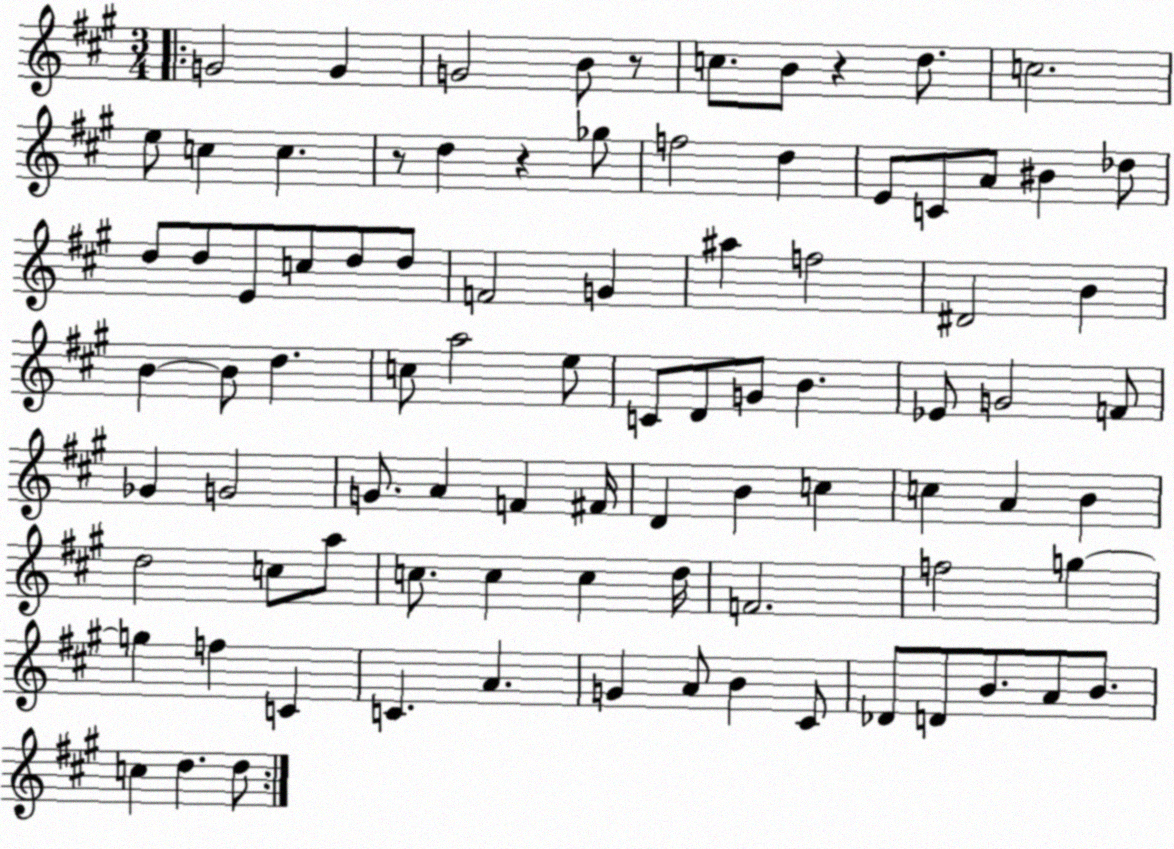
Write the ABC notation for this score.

X:1
T:
M:3/4
L:1/8
K:A
|: =G4 =G2 | =G4 B z | =c3/2 B z2 d3/2 | =c6 |
e =c2 =c3 | z d2 z2 _g | =f4 d2 | E =C A ^B2 _d |
d d E =c d d | =F4 =G2 | ^a2 =f4 | ^D4 B2 |
B2- B d3 | =c a4 e | =C D =G B3 | _E =G4 =F |
_G2 =G4 | =G3/2 A2 =F2 ^F/2 | D2 B2 =c2 | =c2 A2 B2 |
d4 =c a | =c3/2 =c2 =c2 d/2 | =F6 | =f4 =g2- |
=g2 =f2 =C2 | =C3 A3 | =G2 A B2 C | _D =D B3/2 A B3/2 |
=c2 d3 d :|